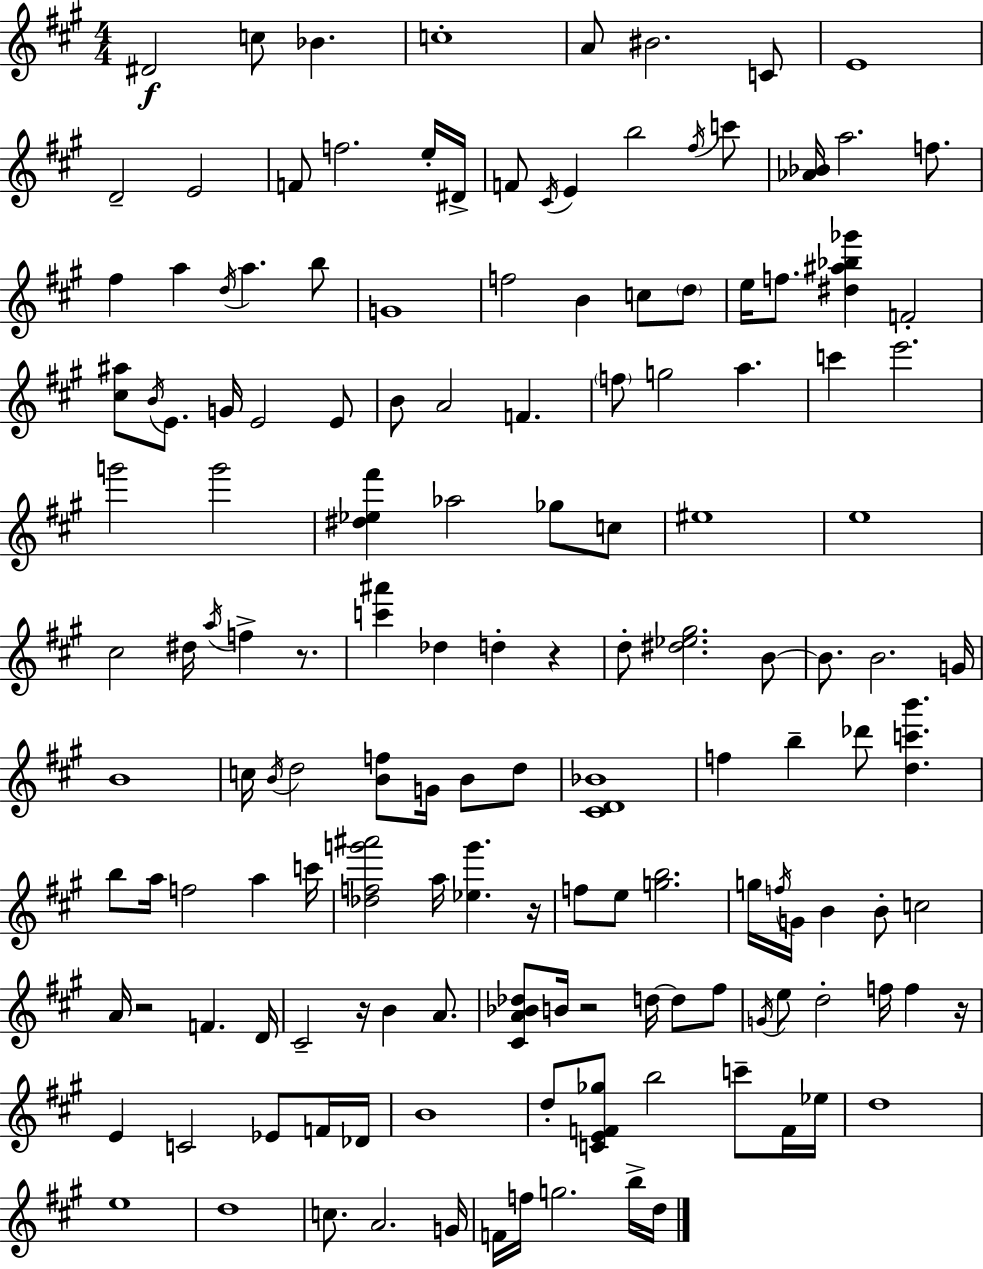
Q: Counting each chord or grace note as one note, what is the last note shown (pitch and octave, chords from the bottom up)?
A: D5